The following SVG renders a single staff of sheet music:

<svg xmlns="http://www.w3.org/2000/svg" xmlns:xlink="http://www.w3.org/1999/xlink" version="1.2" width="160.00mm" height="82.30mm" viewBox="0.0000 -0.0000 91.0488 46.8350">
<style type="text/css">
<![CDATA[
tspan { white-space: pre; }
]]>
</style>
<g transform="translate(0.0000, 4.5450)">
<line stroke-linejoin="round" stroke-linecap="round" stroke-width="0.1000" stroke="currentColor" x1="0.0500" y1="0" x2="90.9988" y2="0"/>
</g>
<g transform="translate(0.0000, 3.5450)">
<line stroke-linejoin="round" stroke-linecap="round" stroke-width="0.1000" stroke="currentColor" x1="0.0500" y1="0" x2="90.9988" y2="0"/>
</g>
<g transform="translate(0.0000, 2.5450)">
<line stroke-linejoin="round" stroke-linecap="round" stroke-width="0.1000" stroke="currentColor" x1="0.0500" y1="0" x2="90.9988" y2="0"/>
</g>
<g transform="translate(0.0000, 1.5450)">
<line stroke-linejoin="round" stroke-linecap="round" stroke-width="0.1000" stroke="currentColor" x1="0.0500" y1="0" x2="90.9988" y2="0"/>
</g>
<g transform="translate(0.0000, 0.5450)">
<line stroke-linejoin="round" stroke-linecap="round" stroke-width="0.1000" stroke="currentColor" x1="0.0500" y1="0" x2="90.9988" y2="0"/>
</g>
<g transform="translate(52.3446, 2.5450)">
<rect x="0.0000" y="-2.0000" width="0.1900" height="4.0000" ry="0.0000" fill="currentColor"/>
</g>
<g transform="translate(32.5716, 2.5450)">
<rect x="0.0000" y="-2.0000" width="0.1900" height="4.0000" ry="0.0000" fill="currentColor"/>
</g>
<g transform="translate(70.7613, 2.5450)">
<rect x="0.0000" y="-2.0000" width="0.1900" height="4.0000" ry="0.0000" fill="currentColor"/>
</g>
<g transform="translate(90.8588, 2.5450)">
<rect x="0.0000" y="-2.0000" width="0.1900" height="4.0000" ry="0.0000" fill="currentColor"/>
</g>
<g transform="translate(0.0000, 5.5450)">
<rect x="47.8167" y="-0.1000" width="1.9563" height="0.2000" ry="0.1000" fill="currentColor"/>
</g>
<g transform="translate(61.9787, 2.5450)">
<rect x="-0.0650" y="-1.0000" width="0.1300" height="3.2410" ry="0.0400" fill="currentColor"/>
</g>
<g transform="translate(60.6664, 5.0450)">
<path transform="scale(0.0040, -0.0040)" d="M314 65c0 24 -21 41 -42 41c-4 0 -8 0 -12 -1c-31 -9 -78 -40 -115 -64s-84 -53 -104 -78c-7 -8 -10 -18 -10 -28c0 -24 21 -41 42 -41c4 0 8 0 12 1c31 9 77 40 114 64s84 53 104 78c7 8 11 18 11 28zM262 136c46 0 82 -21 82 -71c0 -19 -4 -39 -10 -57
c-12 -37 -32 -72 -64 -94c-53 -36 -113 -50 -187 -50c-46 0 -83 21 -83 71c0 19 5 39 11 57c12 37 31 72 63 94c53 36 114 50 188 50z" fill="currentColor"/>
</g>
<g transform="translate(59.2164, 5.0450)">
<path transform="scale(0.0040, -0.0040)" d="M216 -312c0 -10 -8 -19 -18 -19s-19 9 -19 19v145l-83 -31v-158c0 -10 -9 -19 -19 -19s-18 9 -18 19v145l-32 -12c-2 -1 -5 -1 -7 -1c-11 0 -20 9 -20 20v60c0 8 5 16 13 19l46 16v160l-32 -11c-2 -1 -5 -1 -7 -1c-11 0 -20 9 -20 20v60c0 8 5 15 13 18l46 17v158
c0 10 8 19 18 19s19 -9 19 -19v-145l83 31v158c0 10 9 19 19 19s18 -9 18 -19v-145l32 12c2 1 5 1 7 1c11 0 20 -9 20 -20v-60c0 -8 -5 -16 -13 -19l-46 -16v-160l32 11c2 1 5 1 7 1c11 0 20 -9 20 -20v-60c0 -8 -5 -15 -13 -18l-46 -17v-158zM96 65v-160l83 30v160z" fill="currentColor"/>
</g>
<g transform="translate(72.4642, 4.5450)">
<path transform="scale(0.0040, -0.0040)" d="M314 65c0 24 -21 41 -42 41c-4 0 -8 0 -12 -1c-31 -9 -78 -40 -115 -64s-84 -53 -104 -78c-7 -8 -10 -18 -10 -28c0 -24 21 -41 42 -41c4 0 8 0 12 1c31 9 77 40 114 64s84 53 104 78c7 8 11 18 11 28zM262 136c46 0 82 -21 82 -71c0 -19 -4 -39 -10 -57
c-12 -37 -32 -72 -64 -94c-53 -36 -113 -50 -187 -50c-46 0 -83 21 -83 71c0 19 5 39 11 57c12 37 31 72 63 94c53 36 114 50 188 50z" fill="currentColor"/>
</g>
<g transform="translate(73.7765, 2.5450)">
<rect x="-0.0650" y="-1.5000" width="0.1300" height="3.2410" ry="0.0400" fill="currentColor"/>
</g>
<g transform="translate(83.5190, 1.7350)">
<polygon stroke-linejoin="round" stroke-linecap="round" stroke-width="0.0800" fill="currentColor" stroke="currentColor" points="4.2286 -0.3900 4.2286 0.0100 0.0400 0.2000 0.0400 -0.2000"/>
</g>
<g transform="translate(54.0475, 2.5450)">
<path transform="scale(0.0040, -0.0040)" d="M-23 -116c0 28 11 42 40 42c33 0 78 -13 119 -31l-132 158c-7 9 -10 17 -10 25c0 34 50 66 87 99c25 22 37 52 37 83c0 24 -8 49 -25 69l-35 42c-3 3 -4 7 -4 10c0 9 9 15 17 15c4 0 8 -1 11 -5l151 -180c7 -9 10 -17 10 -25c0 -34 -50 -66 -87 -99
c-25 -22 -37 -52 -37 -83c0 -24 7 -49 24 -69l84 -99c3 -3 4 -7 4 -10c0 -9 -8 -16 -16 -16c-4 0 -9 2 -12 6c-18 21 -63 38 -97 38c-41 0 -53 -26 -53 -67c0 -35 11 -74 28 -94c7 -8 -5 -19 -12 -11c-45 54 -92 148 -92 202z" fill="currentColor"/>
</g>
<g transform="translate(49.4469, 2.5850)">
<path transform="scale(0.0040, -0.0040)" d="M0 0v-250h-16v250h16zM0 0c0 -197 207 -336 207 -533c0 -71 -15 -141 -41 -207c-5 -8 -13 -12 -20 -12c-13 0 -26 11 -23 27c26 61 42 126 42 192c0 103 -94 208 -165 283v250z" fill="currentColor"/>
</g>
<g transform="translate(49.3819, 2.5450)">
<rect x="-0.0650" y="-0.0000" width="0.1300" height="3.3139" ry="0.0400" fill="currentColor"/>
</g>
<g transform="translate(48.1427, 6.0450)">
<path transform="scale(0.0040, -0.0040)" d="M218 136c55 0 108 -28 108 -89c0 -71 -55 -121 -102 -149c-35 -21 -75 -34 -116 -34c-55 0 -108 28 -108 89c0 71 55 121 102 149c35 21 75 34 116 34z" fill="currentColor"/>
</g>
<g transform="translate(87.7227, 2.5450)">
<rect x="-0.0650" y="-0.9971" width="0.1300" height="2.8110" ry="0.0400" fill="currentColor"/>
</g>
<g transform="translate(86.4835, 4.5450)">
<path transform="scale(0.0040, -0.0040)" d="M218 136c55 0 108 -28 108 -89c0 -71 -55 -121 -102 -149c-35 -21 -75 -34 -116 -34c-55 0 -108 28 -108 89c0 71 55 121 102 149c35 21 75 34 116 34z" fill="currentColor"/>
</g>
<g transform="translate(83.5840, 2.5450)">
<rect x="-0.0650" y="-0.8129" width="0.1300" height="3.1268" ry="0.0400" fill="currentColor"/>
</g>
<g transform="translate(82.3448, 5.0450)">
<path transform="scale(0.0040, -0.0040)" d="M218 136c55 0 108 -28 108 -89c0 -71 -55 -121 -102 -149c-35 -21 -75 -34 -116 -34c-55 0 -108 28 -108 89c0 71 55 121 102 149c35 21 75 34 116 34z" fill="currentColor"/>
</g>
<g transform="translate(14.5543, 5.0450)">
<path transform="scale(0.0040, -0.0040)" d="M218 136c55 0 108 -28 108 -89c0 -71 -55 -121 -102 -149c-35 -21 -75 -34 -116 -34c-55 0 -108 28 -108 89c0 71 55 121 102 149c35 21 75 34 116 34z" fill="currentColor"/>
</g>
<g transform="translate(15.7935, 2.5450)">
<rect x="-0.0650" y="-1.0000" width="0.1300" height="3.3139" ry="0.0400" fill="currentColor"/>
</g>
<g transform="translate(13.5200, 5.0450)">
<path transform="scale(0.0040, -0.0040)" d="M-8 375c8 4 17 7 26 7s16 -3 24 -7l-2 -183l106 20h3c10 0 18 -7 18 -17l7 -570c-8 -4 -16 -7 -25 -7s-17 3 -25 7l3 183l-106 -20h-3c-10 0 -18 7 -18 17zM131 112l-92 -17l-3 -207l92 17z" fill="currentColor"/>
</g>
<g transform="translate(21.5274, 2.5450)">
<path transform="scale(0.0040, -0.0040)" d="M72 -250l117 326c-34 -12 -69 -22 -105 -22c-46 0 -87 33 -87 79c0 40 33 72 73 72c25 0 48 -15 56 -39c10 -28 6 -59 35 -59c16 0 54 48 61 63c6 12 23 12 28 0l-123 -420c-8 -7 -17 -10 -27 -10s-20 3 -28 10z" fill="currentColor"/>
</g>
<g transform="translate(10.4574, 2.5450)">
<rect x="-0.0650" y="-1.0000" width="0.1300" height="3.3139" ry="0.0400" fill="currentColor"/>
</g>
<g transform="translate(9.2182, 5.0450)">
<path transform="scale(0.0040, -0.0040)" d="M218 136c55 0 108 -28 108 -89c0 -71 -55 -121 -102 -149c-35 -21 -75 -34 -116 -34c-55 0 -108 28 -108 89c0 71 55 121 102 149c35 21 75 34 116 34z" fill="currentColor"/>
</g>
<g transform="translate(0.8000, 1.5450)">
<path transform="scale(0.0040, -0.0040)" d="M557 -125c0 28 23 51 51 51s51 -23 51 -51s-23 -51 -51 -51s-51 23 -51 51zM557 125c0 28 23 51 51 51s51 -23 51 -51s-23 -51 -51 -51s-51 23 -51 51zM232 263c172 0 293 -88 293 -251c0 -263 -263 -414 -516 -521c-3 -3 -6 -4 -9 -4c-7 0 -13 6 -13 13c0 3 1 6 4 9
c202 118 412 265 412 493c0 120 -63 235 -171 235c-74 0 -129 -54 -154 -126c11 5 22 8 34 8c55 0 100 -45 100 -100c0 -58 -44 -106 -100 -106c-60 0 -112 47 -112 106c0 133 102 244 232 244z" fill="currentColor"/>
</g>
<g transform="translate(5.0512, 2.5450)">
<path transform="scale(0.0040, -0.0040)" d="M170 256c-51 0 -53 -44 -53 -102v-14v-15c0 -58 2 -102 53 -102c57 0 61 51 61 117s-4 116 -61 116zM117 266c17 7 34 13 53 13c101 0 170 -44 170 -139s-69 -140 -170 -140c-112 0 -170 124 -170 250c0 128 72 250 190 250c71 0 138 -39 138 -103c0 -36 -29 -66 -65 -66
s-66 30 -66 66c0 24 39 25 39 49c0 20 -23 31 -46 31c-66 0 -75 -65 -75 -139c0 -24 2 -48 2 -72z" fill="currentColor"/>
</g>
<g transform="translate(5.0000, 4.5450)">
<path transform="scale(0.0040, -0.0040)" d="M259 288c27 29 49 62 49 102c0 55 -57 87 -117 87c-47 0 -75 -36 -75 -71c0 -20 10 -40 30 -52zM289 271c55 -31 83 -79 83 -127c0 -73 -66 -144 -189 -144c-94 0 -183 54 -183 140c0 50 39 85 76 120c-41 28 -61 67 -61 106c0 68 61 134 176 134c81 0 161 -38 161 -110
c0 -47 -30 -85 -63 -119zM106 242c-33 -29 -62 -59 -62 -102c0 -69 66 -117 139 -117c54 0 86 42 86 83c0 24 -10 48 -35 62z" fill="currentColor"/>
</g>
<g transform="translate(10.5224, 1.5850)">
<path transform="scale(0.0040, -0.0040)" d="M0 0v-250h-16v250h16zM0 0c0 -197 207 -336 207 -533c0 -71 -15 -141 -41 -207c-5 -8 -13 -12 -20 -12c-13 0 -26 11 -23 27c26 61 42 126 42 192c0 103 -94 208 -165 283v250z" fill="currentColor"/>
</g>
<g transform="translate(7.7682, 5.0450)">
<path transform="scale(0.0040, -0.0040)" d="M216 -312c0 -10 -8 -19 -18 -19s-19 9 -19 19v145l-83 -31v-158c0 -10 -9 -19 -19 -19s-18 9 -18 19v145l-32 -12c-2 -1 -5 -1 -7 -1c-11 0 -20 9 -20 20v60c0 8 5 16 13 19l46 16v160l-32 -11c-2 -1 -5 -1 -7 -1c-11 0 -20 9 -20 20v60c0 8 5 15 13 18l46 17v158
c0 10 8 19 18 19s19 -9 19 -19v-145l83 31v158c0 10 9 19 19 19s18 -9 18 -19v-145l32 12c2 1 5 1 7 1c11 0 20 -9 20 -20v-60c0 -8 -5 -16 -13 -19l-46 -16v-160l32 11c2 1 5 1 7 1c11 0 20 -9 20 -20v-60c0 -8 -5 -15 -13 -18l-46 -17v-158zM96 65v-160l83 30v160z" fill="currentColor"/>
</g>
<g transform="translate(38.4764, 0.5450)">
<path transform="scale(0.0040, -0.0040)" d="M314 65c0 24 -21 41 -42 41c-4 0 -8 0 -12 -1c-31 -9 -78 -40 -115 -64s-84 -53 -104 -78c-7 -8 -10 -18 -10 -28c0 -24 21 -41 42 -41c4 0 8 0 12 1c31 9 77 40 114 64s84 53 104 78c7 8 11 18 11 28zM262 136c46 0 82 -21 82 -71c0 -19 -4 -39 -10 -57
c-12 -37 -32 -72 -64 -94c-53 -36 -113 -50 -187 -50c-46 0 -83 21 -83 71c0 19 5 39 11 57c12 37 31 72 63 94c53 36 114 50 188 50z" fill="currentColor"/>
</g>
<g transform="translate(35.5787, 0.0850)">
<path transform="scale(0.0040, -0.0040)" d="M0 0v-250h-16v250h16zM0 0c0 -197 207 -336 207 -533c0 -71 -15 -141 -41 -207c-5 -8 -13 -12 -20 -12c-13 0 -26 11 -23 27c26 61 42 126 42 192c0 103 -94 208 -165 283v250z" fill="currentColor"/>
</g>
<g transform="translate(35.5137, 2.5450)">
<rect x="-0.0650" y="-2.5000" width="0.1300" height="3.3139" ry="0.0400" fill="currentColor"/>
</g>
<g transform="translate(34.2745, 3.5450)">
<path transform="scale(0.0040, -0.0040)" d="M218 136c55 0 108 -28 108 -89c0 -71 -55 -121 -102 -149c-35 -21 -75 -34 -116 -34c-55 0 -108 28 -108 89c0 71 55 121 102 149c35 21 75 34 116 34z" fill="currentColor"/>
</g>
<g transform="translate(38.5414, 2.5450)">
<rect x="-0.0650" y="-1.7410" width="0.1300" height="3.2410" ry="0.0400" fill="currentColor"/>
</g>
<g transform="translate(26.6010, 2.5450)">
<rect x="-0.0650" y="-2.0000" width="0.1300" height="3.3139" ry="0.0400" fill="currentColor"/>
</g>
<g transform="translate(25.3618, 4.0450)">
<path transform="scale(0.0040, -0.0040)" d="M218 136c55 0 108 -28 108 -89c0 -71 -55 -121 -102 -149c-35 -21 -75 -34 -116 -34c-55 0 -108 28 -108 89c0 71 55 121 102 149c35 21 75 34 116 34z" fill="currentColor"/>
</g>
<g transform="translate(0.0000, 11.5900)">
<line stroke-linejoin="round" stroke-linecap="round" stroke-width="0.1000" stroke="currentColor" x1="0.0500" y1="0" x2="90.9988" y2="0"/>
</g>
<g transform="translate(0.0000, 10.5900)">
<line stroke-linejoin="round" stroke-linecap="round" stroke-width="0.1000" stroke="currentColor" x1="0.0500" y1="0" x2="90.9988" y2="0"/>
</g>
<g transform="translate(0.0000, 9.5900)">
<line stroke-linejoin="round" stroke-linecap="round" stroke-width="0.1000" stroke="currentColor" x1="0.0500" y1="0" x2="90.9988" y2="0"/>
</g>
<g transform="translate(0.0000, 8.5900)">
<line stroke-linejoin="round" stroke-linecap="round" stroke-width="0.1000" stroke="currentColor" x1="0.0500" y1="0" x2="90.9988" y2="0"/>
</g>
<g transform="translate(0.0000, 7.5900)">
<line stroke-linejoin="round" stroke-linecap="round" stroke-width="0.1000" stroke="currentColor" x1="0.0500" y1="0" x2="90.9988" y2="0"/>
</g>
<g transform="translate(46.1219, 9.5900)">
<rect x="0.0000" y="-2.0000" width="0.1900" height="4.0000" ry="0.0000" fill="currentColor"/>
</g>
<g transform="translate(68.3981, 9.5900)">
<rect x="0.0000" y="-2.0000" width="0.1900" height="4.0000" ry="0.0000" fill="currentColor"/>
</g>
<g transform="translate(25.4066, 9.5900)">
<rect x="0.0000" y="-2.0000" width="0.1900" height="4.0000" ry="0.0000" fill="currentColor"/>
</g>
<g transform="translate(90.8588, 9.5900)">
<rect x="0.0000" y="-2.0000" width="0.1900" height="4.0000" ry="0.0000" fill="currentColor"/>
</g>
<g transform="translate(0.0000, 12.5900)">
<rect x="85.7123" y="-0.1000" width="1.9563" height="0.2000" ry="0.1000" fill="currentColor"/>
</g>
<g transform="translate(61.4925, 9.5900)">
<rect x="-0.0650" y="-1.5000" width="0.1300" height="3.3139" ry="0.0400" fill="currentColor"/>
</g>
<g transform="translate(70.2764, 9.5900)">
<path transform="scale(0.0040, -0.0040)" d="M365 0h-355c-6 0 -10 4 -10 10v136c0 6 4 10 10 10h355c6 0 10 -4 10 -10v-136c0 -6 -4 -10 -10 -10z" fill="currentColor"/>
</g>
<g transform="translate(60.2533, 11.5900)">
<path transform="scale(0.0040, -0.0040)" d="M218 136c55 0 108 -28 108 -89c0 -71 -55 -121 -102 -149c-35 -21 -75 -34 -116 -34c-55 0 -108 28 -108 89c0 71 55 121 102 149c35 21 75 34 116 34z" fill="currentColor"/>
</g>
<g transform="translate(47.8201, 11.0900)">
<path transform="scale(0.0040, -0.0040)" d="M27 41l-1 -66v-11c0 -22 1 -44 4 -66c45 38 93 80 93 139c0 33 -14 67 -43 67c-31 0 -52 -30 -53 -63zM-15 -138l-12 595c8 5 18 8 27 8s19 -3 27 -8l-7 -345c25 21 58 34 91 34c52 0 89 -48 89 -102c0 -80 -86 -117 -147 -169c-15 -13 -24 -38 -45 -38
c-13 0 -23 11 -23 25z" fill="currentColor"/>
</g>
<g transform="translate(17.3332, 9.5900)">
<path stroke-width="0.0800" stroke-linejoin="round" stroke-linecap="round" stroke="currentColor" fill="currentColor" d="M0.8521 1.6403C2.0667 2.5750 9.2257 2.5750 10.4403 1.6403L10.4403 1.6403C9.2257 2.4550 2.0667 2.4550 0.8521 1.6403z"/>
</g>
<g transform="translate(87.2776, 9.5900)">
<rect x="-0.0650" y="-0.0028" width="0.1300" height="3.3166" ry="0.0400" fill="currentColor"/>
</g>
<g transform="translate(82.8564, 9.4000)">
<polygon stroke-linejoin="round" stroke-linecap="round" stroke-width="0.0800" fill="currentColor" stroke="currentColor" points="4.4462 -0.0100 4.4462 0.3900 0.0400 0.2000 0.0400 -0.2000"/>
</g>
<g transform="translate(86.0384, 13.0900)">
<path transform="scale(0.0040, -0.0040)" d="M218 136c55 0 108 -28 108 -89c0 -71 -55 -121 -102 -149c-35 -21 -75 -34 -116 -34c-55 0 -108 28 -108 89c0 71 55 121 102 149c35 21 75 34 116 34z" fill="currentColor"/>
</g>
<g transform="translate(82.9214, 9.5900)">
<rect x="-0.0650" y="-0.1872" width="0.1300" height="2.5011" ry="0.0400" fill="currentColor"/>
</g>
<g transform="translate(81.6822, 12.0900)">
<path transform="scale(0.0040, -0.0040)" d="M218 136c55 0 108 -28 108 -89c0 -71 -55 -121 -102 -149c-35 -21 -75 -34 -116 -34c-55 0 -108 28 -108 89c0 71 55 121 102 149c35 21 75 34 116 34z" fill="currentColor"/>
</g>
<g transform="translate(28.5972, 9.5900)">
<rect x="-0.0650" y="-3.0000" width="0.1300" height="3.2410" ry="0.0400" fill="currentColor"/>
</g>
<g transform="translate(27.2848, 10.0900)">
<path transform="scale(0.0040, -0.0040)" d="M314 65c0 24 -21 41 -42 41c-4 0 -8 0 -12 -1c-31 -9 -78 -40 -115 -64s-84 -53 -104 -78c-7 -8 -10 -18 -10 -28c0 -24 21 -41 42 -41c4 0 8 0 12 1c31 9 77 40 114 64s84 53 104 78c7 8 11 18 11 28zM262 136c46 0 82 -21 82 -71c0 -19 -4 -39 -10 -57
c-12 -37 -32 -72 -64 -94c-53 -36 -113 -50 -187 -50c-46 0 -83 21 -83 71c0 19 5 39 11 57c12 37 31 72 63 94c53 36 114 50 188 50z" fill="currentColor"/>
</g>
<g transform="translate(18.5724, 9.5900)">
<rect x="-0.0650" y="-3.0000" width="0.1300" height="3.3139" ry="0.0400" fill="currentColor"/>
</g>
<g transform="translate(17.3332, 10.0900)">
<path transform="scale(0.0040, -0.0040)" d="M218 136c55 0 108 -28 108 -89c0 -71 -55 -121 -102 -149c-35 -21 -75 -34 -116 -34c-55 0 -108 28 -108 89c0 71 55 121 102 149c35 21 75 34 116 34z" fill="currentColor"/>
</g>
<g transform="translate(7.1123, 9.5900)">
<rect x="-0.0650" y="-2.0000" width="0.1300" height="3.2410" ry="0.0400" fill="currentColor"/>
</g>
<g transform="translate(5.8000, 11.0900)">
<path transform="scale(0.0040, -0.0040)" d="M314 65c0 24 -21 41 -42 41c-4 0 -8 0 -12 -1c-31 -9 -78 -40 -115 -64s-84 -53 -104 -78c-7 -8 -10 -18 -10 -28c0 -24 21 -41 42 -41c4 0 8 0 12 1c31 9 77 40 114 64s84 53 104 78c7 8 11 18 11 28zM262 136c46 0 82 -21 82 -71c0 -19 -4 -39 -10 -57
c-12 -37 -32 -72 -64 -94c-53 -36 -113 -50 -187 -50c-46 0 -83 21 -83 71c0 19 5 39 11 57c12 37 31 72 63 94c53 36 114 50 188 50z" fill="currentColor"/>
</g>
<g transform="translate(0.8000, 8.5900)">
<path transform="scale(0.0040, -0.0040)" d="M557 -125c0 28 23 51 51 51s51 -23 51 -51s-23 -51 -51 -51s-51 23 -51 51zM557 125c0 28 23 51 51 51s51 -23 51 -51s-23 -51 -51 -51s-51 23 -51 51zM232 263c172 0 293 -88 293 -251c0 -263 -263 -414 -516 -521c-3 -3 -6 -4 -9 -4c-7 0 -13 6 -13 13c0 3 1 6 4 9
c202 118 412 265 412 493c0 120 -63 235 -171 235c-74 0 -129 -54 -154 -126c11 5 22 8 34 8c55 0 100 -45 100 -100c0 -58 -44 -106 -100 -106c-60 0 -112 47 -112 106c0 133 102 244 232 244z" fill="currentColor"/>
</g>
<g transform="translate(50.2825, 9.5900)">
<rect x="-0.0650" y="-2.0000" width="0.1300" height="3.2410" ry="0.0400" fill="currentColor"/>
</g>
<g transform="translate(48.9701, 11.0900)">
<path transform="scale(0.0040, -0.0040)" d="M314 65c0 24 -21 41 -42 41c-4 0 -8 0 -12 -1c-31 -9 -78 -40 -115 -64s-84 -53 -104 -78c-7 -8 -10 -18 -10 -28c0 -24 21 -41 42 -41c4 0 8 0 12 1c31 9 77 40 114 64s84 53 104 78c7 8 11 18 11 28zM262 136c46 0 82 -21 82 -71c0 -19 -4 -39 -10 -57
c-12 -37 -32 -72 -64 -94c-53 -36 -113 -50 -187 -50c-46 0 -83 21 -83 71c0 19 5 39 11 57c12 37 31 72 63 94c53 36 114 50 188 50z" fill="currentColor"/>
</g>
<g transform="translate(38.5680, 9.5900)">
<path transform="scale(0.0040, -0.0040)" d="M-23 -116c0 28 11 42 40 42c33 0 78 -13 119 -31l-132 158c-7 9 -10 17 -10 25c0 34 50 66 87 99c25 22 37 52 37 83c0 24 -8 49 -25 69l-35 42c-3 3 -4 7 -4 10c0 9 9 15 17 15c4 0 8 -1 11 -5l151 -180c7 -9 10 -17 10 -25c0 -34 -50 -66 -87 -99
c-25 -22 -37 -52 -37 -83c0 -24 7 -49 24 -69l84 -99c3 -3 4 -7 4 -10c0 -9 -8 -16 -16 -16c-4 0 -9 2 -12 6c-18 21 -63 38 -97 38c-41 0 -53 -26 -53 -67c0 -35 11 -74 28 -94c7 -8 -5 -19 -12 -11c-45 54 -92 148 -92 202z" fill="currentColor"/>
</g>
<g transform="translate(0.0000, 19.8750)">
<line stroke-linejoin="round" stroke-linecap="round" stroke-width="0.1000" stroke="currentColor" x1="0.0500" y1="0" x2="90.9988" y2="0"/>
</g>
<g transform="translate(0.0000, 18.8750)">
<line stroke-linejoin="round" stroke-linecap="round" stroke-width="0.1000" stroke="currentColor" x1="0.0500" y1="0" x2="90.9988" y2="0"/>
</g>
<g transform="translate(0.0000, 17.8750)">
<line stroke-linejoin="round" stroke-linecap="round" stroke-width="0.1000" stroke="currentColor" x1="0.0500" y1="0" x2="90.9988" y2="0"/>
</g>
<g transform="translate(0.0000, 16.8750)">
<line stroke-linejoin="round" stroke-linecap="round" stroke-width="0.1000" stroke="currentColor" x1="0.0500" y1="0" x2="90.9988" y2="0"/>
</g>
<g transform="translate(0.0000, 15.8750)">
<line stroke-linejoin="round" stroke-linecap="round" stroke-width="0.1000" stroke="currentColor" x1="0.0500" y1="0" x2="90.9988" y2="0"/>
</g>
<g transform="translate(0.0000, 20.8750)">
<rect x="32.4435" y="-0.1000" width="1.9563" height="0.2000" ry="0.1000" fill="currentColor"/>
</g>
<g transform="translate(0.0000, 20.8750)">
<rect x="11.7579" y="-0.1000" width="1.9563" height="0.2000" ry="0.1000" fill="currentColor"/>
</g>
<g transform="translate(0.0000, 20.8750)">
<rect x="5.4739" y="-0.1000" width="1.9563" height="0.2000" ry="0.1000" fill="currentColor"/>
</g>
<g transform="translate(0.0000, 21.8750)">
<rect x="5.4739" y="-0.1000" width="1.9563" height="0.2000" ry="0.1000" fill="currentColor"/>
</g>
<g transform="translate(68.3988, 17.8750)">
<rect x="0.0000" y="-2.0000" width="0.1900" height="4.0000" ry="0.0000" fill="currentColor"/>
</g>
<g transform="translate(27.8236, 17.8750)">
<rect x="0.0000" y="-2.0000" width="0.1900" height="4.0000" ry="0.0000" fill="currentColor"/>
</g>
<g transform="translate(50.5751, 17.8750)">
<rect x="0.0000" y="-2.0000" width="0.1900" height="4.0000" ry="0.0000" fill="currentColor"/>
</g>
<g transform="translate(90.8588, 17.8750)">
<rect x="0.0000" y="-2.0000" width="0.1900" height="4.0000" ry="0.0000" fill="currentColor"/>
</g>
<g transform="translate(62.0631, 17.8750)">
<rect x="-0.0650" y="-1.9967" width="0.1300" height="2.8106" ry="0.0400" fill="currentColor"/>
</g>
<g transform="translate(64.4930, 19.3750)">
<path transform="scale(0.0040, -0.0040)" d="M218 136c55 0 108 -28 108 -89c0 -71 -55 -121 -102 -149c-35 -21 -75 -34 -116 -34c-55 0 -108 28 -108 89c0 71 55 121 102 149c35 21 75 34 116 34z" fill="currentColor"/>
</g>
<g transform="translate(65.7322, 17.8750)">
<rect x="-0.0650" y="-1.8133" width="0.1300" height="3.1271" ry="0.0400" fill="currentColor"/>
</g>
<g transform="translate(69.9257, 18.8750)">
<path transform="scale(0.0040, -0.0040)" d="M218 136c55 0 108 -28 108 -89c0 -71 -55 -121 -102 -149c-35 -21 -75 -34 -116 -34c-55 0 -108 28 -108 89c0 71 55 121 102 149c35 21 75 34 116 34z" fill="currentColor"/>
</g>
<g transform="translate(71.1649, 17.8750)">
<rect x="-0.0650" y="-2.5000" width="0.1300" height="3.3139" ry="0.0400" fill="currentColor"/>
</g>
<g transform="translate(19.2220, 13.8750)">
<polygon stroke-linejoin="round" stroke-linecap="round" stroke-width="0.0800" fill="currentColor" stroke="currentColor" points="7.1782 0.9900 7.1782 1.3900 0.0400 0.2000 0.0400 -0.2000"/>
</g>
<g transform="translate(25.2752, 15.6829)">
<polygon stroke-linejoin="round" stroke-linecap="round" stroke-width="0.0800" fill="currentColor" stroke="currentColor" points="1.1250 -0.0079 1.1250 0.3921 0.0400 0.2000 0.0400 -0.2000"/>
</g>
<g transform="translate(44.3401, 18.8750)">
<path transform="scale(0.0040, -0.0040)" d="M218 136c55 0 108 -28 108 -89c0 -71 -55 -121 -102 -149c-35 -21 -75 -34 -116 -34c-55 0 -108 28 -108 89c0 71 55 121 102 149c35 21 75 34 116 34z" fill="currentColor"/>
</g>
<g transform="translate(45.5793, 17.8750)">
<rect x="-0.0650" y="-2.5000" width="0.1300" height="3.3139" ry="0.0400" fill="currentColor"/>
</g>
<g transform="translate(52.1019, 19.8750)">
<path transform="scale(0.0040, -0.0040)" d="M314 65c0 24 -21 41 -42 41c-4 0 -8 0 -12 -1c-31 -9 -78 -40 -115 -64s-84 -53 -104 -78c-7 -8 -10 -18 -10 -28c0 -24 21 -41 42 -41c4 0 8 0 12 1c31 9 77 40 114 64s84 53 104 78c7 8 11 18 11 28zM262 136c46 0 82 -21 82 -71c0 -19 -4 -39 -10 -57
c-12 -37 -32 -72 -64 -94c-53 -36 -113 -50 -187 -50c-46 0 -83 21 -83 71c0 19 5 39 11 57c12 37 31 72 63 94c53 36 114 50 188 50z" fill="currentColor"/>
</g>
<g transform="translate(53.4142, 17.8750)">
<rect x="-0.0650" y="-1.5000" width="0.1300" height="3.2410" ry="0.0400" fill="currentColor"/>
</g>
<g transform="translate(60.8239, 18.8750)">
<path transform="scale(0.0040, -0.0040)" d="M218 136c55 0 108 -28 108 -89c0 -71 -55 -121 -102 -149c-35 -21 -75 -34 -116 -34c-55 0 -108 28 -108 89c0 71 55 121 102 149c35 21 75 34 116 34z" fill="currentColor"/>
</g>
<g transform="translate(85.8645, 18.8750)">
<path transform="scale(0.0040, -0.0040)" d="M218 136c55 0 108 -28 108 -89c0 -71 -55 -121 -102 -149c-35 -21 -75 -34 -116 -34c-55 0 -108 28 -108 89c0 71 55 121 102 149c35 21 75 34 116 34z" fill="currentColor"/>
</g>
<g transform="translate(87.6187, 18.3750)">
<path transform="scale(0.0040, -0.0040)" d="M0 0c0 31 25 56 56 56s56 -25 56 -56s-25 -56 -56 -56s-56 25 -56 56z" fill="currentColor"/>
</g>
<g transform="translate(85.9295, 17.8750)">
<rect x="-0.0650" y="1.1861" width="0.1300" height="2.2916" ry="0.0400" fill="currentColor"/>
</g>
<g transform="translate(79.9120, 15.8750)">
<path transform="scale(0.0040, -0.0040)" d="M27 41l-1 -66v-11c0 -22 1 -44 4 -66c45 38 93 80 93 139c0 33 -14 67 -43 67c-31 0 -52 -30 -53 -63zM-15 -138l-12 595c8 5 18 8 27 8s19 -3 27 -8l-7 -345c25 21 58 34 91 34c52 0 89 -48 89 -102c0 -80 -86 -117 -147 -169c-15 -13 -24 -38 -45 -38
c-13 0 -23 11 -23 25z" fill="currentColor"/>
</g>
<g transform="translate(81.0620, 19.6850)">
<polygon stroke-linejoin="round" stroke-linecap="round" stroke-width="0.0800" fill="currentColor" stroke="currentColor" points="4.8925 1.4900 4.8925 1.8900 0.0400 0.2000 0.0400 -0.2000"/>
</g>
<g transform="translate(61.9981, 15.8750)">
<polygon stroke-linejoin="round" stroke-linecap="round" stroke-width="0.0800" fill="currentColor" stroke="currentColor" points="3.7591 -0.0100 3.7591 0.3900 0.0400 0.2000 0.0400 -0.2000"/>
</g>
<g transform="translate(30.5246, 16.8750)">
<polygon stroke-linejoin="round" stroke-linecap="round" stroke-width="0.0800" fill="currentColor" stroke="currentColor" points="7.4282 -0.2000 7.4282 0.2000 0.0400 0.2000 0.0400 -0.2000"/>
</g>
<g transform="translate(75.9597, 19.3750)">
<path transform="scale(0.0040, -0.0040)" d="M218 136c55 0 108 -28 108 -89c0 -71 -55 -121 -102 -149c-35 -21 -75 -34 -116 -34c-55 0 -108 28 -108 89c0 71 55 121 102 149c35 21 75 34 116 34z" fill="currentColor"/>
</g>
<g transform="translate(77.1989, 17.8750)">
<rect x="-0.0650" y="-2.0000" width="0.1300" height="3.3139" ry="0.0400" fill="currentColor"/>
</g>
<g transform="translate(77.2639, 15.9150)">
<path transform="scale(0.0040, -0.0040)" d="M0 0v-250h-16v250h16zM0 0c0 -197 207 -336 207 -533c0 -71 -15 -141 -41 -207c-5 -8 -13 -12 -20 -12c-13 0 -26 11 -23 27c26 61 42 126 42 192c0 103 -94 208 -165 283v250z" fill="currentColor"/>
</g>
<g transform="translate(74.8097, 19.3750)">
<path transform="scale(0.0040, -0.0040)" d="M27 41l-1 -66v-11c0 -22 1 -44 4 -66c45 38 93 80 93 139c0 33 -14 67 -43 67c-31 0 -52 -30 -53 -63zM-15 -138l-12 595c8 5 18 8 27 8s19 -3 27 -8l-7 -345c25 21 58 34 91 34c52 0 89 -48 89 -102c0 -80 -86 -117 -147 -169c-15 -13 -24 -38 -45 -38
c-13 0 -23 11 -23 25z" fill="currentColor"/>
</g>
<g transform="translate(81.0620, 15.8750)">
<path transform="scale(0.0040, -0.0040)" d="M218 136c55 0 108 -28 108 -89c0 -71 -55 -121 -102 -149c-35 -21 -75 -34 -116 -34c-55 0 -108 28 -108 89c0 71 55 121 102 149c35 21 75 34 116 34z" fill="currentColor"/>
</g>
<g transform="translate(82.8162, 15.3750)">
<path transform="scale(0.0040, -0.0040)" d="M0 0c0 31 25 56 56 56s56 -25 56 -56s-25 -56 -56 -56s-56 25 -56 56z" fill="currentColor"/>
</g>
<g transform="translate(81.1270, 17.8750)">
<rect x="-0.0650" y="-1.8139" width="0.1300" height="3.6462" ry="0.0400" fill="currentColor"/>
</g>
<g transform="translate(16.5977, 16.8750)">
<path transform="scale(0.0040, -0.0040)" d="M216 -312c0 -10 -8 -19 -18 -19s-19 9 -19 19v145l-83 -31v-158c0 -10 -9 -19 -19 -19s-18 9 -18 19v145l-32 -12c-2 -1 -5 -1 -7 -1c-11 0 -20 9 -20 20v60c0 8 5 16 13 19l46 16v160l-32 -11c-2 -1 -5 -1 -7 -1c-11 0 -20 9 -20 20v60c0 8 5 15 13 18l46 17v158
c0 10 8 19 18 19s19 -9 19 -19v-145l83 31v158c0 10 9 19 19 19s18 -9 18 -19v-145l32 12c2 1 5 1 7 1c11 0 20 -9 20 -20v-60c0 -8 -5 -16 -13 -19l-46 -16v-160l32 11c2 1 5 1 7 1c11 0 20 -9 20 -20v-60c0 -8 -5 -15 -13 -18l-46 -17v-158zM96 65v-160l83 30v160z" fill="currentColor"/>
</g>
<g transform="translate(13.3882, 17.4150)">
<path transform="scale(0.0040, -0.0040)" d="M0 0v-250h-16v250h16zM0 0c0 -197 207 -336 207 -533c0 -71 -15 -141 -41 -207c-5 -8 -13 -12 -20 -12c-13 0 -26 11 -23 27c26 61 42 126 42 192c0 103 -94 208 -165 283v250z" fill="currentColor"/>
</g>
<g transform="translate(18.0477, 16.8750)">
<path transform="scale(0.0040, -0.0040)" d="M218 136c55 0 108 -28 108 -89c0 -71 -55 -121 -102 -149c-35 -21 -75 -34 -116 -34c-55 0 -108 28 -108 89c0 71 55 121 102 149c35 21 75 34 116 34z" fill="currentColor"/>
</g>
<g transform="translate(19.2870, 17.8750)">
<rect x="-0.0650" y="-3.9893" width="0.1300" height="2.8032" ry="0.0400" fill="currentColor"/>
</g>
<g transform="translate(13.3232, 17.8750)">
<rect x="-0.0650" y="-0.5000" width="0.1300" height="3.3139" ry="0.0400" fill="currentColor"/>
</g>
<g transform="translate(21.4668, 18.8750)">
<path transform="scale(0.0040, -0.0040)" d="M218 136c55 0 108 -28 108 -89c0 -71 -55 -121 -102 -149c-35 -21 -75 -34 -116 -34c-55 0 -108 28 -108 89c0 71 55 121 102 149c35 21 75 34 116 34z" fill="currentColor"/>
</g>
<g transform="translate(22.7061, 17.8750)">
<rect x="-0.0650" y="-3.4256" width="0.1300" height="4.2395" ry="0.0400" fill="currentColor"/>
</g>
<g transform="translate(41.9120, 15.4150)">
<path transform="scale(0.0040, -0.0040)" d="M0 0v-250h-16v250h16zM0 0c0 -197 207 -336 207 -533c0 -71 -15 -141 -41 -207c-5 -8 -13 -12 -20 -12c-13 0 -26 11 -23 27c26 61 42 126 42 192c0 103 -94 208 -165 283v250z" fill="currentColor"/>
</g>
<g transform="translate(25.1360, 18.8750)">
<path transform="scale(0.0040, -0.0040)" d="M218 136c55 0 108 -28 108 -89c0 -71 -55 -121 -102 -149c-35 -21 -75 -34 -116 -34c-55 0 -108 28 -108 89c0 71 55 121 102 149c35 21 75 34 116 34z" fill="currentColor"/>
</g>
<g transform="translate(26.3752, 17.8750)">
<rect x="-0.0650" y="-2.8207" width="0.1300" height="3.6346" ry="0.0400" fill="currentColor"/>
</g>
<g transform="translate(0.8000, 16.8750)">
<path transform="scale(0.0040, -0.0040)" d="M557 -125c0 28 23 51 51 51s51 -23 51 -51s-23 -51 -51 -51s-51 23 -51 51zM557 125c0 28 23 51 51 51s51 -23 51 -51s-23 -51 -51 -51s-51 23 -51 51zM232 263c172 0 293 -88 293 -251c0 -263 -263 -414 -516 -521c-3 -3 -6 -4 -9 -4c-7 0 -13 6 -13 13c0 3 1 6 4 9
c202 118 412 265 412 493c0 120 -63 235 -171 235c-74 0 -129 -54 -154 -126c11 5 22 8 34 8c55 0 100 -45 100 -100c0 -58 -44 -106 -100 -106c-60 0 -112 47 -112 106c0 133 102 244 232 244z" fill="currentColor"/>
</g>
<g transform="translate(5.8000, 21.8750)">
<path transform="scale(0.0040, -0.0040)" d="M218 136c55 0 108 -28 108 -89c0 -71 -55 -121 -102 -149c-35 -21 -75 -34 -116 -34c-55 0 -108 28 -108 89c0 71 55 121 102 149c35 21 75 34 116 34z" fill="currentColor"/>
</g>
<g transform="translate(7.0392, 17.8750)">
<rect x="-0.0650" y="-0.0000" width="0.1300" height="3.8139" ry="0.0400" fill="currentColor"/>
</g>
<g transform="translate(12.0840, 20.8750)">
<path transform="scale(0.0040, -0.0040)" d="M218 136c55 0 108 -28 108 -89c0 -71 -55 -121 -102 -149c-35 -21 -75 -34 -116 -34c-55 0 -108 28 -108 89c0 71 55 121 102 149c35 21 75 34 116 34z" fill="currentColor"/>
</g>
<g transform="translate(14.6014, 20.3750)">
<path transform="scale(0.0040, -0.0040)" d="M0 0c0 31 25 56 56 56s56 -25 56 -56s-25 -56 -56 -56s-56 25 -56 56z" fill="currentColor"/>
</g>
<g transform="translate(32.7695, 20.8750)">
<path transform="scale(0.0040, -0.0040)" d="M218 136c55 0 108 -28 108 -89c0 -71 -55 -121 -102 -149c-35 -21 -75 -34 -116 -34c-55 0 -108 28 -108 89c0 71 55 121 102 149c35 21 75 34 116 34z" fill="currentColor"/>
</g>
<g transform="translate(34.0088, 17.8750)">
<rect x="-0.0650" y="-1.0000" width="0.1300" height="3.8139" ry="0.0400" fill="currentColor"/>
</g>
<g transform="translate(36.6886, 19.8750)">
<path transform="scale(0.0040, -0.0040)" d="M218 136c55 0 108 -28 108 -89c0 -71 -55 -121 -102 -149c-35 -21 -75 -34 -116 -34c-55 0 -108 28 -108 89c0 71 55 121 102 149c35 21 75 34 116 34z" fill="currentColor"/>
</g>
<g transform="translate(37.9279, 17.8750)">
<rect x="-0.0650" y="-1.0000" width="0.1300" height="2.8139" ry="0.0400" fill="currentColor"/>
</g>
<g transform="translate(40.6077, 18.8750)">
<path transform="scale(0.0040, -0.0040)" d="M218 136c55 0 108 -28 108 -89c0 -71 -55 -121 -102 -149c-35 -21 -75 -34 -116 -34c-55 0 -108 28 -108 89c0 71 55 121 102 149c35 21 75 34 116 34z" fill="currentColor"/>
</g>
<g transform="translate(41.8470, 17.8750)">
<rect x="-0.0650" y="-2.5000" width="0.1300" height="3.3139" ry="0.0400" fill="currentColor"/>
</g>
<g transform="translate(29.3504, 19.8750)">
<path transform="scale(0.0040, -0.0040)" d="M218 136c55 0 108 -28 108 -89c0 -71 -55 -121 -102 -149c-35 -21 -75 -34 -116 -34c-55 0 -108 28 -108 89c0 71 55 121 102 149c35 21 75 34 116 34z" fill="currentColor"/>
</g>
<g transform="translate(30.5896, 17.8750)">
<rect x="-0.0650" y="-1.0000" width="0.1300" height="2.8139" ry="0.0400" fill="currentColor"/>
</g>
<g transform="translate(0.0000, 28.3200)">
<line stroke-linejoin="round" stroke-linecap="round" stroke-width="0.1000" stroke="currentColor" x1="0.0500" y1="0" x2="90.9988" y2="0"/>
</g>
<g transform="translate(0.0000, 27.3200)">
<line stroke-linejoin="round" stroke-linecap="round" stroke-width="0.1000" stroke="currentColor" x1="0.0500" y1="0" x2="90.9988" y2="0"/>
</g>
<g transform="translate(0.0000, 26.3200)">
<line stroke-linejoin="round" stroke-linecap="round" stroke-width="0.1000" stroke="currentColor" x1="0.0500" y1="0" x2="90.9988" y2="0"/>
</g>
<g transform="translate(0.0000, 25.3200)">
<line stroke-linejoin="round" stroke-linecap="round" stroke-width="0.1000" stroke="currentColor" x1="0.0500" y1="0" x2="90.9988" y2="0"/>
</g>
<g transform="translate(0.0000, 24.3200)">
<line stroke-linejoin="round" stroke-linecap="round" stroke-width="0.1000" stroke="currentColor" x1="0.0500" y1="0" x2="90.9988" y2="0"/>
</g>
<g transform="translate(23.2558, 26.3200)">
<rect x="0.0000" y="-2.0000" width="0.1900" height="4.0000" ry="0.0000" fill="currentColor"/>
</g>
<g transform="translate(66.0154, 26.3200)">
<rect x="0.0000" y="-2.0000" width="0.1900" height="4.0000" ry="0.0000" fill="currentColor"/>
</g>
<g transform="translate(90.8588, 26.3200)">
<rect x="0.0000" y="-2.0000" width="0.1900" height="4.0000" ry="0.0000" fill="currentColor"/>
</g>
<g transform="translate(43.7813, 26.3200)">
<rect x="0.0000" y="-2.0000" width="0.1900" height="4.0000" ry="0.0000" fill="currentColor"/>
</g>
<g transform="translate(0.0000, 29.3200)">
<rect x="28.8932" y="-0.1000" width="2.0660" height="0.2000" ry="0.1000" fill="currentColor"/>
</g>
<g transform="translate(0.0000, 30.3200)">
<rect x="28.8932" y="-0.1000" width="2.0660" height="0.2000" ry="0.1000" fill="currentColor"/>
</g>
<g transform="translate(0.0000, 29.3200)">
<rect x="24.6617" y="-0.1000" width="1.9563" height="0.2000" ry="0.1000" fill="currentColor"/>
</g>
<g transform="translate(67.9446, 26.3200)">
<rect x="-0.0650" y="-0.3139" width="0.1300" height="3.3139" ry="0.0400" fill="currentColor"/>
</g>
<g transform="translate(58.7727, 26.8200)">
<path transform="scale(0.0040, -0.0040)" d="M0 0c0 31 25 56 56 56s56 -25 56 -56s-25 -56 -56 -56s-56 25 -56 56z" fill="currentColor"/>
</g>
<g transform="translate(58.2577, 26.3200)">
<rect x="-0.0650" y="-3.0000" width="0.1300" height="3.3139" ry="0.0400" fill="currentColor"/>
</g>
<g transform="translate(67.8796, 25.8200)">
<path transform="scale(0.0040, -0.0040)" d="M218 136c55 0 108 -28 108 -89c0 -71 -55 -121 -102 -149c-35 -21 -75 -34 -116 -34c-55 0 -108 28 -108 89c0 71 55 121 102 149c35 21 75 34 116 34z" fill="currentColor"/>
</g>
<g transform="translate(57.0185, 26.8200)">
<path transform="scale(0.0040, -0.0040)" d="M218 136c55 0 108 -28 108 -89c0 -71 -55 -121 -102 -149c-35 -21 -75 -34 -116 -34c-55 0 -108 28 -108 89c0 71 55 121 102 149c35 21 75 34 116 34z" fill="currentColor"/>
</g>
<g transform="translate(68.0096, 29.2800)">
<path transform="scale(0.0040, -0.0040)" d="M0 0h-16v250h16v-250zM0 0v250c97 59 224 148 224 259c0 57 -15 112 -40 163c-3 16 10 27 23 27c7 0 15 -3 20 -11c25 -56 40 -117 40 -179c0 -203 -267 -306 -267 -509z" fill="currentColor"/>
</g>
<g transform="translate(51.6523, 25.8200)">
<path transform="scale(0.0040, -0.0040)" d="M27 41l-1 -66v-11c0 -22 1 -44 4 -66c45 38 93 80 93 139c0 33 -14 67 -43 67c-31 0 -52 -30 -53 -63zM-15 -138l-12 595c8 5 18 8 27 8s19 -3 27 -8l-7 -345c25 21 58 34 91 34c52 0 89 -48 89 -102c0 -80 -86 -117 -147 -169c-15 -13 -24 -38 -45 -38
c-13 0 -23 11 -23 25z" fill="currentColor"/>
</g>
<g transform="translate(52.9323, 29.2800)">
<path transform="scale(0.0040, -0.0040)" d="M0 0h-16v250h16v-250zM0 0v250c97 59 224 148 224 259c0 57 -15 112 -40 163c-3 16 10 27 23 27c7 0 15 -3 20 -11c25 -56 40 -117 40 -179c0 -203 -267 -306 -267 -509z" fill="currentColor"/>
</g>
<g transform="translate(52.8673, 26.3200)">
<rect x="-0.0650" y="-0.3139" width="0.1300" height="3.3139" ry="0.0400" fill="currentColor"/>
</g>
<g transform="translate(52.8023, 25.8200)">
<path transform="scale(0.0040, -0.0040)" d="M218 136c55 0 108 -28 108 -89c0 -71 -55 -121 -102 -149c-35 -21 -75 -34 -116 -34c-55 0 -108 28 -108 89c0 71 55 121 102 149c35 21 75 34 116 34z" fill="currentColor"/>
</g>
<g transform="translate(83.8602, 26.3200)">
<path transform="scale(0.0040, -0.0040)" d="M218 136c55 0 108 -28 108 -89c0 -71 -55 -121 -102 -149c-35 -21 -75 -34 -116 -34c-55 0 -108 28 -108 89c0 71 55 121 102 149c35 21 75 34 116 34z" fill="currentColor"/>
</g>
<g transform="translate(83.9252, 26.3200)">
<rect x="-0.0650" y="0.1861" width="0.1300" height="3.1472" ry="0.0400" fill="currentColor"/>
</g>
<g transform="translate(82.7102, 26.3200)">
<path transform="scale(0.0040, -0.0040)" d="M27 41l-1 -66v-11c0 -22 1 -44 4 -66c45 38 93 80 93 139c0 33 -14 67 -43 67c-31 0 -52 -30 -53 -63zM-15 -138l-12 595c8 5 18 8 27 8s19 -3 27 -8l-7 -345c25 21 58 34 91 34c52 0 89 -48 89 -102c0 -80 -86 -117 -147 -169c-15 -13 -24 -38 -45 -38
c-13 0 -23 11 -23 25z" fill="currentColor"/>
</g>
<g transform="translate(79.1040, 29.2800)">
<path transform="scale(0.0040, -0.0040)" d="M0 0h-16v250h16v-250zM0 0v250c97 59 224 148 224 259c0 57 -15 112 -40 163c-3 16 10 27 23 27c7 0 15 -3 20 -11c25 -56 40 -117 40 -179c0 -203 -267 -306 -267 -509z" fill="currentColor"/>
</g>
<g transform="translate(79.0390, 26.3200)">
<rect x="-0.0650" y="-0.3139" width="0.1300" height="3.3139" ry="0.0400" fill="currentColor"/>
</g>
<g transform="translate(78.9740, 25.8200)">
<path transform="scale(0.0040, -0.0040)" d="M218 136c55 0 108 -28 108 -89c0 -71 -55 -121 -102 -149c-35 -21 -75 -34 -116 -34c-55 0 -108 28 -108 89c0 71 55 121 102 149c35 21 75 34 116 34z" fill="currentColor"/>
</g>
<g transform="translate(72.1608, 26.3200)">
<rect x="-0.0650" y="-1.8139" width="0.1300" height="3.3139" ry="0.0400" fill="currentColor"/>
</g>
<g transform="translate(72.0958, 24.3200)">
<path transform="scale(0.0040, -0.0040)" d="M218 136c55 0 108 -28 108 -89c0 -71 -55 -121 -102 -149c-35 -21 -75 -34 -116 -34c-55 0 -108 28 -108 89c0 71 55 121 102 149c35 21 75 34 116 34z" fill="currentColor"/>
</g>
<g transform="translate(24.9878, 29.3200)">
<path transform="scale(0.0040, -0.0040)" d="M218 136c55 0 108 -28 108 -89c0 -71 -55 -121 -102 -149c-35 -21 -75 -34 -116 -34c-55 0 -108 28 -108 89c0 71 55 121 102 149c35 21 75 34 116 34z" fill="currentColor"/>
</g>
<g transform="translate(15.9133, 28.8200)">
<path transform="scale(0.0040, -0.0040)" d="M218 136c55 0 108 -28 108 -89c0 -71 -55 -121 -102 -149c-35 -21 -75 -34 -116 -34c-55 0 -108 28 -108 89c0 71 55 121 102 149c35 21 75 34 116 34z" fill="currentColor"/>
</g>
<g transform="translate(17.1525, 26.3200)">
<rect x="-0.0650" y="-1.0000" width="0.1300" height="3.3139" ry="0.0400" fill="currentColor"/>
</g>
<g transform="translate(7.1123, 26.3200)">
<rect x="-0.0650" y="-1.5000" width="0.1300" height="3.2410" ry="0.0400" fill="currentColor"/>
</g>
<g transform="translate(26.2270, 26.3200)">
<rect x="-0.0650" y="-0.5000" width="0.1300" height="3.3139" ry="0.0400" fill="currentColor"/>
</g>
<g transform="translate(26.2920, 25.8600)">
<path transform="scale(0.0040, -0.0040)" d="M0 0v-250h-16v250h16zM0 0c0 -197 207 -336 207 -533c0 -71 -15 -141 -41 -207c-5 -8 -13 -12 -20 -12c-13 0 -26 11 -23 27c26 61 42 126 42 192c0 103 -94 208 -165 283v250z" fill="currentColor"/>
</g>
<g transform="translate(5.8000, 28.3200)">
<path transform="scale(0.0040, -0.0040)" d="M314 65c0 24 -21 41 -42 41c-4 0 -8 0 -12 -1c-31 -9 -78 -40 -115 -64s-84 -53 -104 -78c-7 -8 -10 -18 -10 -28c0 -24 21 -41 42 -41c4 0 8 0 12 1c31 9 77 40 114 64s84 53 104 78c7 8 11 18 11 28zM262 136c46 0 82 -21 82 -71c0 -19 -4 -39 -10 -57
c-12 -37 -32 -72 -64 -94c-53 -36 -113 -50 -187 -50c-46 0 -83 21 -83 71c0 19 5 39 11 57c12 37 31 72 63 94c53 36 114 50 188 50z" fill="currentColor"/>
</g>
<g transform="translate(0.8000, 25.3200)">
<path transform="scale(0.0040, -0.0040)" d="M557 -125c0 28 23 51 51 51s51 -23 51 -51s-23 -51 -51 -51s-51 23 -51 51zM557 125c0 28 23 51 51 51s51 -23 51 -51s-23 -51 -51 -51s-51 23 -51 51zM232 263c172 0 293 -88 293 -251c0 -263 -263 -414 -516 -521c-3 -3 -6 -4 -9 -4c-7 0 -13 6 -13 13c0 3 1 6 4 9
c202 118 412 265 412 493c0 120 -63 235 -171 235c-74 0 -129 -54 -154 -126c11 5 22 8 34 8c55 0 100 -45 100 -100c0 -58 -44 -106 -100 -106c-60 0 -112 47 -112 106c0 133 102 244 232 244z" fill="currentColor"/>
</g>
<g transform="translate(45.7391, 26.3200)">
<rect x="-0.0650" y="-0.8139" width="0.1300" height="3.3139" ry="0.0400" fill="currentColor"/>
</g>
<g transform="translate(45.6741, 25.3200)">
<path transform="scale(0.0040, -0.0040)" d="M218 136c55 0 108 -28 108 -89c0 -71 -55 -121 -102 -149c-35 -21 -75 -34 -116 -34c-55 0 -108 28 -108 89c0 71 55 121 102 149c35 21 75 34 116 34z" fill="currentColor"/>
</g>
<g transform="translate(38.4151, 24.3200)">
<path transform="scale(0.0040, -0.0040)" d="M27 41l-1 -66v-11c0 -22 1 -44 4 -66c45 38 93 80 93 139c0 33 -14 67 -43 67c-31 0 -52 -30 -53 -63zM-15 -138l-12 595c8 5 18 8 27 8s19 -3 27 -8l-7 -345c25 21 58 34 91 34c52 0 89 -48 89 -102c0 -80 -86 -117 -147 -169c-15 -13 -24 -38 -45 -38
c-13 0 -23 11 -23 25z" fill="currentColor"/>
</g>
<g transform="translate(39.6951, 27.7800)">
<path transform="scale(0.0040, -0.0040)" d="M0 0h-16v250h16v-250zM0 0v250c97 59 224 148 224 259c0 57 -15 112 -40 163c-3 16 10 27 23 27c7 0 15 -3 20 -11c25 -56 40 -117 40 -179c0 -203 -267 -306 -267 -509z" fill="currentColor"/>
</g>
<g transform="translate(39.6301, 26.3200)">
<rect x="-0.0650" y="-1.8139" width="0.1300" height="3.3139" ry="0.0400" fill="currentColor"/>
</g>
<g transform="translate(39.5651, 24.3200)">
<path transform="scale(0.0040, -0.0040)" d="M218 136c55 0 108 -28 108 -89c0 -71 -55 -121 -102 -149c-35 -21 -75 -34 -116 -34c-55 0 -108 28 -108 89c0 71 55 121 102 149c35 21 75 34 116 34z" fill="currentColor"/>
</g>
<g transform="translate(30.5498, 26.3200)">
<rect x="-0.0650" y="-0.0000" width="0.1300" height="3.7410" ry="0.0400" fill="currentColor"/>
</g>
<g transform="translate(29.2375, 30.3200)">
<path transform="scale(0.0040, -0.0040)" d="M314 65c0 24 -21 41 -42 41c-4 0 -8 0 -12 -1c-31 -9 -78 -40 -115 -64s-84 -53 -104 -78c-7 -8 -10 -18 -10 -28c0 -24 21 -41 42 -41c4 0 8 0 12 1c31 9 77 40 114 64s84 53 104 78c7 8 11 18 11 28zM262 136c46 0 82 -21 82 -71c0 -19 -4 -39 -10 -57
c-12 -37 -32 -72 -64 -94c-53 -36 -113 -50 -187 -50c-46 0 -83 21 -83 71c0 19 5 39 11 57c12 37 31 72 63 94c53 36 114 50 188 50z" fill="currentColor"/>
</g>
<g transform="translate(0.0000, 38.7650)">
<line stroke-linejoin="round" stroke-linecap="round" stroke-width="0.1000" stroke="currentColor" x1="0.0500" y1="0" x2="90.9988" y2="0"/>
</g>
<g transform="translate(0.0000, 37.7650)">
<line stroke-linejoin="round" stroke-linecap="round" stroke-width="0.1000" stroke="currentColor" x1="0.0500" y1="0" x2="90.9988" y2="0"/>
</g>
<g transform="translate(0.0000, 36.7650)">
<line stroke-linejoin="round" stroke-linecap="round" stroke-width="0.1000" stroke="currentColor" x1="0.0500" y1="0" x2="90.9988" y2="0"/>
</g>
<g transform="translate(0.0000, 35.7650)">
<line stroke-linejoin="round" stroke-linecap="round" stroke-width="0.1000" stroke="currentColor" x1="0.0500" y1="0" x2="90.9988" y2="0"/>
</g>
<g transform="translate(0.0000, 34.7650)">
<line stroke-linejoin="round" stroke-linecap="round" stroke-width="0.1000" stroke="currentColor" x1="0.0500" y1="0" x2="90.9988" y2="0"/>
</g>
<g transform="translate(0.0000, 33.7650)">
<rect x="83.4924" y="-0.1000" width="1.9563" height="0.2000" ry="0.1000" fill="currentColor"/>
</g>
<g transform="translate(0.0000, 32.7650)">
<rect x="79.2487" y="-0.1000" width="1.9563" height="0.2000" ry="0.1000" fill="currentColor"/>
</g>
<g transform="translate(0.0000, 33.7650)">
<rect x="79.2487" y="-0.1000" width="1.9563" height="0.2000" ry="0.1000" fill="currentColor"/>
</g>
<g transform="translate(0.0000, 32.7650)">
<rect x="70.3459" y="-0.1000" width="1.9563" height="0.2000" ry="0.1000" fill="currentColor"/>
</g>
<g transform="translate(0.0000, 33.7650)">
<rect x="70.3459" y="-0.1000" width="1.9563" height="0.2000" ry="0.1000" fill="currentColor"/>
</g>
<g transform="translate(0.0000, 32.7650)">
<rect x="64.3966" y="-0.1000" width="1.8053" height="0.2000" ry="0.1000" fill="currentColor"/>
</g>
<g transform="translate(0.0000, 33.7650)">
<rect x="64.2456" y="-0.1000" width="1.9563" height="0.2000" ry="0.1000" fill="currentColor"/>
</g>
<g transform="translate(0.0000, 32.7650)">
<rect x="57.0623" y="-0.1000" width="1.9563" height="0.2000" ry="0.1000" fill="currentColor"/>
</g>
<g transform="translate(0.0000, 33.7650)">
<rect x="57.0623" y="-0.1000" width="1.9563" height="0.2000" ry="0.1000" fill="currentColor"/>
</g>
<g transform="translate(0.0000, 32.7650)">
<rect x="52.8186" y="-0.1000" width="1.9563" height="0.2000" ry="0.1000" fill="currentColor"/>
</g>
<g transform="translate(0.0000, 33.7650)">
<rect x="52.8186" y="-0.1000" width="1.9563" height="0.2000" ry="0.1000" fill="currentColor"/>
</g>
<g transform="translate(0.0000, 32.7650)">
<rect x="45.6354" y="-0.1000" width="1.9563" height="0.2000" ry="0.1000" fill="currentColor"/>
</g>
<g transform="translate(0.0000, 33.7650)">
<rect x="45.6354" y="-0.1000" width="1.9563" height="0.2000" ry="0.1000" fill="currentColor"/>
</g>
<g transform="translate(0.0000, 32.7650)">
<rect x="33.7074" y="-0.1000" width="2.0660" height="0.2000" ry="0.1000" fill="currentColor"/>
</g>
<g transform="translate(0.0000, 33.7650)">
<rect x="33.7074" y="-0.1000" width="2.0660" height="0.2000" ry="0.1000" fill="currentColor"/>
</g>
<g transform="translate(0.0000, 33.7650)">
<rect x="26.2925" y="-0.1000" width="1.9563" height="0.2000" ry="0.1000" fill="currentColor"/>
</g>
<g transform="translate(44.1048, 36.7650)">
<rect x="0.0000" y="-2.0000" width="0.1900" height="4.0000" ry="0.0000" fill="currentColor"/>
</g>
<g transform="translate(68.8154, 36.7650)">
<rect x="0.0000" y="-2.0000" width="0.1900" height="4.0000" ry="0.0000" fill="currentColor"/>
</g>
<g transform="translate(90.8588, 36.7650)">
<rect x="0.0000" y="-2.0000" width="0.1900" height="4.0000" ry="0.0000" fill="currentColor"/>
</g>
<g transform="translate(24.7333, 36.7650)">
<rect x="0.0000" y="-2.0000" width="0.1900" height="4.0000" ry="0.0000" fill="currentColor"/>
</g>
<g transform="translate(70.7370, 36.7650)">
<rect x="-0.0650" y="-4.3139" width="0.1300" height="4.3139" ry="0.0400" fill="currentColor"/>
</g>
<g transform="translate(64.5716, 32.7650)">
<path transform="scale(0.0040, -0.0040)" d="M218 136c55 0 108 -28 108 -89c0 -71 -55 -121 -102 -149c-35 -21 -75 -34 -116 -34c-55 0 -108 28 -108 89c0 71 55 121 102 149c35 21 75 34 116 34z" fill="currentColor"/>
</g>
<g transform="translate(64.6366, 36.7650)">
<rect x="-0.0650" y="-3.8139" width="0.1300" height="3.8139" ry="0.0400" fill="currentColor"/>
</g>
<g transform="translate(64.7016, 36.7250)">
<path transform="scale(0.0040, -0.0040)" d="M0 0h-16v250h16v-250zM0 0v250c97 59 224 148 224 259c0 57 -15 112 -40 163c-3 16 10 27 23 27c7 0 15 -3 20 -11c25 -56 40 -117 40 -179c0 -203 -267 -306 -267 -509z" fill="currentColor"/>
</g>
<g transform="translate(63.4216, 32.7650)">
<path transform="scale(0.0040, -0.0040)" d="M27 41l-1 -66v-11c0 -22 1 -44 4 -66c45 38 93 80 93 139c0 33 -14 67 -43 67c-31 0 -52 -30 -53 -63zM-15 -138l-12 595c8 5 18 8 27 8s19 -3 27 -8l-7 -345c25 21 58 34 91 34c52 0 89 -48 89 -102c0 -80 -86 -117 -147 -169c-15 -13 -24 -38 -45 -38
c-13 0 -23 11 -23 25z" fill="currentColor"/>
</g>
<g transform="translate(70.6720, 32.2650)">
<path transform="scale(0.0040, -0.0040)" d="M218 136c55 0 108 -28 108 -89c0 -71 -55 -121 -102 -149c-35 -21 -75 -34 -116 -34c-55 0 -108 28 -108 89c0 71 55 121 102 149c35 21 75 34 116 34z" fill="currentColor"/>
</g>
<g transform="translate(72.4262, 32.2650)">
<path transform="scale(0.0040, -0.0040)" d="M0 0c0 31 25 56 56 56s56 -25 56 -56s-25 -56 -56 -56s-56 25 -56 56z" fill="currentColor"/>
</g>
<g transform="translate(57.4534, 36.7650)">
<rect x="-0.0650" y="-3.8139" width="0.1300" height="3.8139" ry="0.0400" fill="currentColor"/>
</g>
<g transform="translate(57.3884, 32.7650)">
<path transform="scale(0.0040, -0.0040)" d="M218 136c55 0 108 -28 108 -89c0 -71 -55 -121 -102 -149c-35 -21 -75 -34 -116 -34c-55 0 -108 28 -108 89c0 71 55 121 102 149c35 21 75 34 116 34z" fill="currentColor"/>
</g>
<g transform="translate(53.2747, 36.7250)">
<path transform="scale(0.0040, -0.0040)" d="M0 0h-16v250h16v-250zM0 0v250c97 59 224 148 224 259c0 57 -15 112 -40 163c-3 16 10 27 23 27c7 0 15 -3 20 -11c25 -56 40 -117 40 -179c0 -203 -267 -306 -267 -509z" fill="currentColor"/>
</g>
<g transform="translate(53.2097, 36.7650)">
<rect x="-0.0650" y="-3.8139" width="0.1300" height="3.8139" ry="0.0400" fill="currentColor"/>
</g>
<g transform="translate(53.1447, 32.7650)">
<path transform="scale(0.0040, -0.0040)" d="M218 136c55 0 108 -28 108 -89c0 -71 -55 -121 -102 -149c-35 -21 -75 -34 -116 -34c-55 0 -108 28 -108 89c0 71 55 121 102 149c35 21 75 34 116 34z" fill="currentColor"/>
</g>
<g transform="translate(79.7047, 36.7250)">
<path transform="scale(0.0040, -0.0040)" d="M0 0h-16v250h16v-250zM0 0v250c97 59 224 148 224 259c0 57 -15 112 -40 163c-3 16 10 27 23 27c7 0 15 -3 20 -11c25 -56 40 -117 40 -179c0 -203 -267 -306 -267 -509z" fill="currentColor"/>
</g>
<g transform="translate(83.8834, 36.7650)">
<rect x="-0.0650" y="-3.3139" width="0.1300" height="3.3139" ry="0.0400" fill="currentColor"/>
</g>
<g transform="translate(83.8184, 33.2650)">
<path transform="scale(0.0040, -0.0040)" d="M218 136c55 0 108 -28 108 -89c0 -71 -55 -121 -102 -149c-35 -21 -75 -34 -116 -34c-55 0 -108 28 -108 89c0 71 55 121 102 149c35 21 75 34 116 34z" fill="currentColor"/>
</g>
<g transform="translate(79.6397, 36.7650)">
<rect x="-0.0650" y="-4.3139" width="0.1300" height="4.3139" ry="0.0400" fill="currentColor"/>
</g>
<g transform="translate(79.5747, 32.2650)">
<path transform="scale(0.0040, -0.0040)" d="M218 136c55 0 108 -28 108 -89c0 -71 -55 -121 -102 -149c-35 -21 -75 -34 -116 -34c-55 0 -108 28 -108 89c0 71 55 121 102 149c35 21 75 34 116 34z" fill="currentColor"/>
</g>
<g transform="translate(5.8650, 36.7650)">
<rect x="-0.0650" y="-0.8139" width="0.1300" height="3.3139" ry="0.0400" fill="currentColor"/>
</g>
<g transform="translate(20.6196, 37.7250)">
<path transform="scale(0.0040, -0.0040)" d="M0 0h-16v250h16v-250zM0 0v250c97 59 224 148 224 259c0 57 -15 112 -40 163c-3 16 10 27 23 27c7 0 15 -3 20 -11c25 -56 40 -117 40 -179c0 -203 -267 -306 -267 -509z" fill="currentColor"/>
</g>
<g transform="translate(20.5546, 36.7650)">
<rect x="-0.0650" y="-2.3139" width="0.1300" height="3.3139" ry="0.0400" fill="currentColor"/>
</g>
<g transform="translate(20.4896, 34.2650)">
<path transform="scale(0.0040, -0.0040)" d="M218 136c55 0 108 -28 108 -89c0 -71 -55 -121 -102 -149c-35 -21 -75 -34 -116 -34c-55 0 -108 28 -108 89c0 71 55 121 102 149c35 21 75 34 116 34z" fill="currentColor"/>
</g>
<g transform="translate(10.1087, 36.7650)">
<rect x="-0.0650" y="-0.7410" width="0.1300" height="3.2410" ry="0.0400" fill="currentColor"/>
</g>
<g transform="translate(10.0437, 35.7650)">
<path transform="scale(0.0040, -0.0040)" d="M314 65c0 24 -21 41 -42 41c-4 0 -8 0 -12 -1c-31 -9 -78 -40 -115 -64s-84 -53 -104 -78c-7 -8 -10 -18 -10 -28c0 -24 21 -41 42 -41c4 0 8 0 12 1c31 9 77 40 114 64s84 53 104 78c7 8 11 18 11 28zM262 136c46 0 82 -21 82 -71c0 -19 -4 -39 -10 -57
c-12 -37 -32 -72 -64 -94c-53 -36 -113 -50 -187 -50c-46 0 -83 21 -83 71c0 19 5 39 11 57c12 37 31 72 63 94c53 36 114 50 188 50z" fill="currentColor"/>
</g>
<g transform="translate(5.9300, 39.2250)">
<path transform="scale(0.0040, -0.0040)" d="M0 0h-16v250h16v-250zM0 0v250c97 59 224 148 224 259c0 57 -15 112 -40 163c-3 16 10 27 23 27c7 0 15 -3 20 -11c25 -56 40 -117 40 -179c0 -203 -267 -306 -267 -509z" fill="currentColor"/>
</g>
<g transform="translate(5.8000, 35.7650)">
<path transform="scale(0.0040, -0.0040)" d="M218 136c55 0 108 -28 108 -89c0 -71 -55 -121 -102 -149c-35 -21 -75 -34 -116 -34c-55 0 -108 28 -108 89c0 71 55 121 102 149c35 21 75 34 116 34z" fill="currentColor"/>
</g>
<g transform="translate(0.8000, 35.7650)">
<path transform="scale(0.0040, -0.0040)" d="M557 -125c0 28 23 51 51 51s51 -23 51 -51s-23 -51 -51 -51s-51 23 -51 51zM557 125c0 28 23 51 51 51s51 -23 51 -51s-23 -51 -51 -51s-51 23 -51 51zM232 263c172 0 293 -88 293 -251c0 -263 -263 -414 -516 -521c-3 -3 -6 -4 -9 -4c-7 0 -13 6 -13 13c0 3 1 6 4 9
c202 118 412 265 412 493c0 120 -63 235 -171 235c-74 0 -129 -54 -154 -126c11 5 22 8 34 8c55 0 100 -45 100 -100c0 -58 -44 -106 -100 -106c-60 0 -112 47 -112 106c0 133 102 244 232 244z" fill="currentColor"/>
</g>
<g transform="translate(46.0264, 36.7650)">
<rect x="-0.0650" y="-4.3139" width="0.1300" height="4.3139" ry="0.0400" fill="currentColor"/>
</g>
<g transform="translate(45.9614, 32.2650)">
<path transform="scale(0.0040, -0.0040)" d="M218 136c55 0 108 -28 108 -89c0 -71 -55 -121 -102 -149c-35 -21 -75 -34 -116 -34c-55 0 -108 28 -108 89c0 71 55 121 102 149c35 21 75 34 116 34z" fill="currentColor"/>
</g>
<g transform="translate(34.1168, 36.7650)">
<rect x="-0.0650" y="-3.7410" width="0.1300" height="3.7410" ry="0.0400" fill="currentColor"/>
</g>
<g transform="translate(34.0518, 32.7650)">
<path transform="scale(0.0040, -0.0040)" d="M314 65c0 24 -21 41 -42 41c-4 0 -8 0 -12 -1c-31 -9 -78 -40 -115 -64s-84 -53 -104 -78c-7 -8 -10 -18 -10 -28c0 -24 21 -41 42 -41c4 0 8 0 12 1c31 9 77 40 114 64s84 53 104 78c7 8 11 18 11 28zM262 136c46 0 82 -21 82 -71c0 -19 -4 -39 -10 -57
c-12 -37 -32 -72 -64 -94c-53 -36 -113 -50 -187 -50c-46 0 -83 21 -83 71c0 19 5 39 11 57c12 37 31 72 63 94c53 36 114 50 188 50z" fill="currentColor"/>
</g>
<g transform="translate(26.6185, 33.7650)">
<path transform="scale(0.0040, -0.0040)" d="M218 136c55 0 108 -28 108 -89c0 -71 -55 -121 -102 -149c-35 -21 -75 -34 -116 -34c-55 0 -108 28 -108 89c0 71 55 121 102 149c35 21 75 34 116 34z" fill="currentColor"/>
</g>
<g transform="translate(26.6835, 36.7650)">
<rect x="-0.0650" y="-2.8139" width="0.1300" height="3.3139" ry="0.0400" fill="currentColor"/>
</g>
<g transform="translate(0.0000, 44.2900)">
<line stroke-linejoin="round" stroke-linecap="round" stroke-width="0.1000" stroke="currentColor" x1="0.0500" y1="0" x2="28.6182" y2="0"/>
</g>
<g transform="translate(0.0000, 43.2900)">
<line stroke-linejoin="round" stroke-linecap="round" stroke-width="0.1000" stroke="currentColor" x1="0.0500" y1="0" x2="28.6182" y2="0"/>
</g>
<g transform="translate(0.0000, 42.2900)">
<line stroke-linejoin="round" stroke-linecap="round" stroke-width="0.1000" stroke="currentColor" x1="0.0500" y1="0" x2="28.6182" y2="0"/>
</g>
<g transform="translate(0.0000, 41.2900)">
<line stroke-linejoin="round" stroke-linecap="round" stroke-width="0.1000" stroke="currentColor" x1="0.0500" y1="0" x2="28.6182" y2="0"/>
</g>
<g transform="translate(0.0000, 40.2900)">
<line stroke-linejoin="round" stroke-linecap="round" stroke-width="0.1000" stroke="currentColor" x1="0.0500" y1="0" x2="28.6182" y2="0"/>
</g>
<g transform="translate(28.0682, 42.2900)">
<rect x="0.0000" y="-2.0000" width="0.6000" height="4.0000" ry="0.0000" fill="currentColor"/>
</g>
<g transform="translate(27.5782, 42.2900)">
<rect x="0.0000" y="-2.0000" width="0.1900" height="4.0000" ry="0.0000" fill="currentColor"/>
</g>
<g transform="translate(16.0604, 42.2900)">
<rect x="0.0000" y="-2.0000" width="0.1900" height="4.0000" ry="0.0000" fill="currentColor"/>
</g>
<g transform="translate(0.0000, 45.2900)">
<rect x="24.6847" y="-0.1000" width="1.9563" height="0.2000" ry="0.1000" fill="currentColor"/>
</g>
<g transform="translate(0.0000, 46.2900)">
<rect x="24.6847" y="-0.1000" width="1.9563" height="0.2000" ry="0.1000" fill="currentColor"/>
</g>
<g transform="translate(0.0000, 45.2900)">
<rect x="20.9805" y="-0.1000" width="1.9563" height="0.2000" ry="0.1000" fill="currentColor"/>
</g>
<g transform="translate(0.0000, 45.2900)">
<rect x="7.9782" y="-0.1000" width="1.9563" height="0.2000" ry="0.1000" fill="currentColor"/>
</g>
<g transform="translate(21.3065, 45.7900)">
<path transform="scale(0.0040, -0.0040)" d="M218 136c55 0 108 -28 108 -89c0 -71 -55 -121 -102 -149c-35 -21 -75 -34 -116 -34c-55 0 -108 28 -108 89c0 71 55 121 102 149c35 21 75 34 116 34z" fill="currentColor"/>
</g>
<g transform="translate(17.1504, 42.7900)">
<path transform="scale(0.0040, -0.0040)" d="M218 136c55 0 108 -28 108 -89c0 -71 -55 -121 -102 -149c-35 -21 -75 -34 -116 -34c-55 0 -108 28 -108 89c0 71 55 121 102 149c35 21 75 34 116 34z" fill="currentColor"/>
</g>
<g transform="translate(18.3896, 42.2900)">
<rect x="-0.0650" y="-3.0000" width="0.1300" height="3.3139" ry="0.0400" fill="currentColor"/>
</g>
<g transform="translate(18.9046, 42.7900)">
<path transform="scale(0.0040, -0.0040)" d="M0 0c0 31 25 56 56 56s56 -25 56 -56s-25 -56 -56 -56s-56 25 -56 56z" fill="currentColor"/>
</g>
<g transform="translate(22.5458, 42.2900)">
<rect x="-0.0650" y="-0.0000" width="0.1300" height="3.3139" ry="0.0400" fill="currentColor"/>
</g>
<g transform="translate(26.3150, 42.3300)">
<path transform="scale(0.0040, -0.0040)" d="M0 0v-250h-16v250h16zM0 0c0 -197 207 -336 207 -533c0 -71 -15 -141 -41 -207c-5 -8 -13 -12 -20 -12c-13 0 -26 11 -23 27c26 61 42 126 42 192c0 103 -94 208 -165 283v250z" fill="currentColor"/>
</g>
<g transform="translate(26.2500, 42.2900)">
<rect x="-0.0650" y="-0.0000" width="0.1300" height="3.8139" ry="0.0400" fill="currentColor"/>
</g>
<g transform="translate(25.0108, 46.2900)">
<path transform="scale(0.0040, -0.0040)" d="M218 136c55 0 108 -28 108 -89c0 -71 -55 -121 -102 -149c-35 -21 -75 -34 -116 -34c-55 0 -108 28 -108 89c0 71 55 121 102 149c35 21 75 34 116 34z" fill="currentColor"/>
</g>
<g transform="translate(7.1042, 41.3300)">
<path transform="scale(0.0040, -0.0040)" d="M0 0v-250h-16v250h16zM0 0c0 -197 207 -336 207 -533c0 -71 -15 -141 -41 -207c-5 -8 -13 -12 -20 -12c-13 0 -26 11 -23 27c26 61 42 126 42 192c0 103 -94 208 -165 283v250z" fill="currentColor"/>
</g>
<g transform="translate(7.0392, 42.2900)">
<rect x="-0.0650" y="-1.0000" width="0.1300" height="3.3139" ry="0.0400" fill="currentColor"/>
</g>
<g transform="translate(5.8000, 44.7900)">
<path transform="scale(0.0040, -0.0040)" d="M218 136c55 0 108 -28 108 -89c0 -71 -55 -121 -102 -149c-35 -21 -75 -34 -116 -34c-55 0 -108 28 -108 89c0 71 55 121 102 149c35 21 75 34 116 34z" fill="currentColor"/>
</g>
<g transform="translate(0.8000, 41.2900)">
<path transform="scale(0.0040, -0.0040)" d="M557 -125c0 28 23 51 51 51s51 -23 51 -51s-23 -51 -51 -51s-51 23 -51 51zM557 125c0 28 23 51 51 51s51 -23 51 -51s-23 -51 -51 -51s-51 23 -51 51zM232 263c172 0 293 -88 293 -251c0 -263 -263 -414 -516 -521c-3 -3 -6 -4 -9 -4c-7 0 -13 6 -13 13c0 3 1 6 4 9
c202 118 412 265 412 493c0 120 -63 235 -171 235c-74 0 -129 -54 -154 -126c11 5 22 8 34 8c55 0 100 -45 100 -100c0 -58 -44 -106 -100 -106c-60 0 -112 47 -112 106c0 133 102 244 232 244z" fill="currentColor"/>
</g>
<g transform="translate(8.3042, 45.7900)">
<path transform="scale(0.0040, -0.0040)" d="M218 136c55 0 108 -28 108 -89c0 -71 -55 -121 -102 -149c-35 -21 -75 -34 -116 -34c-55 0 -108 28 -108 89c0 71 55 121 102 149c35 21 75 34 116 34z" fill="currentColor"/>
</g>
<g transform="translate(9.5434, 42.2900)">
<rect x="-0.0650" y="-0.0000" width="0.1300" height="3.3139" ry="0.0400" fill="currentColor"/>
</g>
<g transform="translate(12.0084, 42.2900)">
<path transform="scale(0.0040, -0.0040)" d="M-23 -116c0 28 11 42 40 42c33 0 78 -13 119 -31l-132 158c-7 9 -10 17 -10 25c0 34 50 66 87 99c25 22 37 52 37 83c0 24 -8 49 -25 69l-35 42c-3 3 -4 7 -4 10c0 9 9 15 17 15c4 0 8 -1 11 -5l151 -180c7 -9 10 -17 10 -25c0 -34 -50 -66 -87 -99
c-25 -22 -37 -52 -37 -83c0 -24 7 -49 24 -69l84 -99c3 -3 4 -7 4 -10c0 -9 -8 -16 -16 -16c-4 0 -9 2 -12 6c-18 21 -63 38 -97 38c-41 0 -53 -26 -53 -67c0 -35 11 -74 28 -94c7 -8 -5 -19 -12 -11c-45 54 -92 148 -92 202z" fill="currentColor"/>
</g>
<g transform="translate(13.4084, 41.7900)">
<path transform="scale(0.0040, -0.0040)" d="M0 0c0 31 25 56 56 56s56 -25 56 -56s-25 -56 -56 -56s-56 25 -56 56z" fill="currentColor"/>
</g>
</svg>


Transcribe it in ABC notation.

X:1
T:
M:6/8
L:1/8
K:C clef=bass
^F,, =F,,2 z A,,2 | B,, A,4 D,, | z2 ^F,,4 | G,,4 F,, G,, |
A,,4 C,2- | C,4 z2 | _A,,4 G,,2 | z4 F,, D,, |
C,,2 E,,3/2 ^F, B,, B,,/2 | G,, E,, G,, B,, B,,2 | G,,4 B,, A,, | B,,2 _A,, _A,3/2 B,,3/2 |
G,,4 F,,2 | E,, C,,4 _A, | F,2 _E, C,3 | E, A,2 E, _D,2 |
F, F,4 B, | C2 E4 | F2 E E2 _E | F3 F D2 |
F,, D,,2 z3 | C,3 D,,2 C,, |]